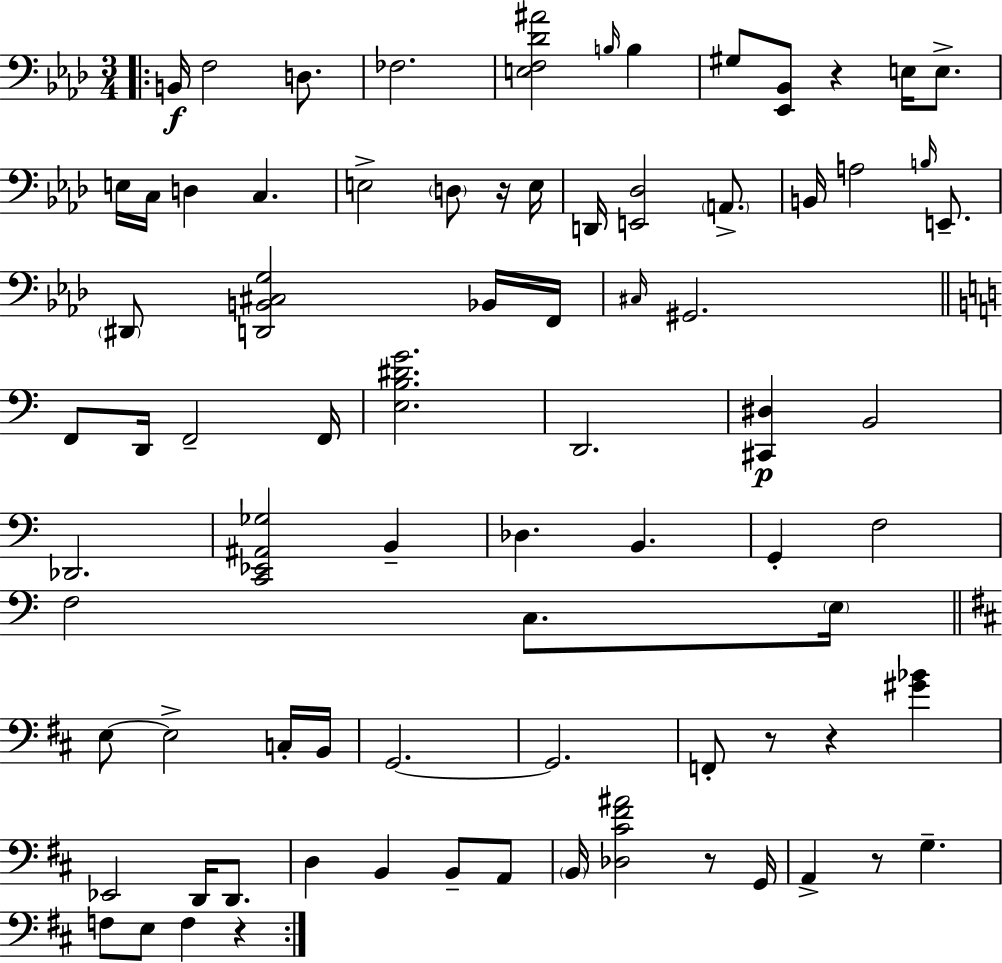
X:1
T:
M:3/4
L:1/8
K:Ab clef=bass
|: !f!=B,,/2 F,4 =D,3/2 | _F,6 | [=E,F,D^A]4 {=B,/2} =B,2 | ^G, [E,,B,,] z2 =E,/2 !accent!=E,3/2 |
=E,/2 C,/2 =D,2 C,3 | !accent!=E,4 =D, z/2 =E,/2 | =D,,/2 [=E,,_D,]4 !accent!=A,,3/2 | =B,,/2 =A,4 {=B,/2} !tenuto!=E,,3/2 |
^D,, [=D,,=B,,^C,G,]4 _B,,/2 F,,/2 | {^C,/2} ^G,,6 ||
K:C clef=bass
F,, D,,/2 !tenuto!F,,4 F,,/2 | [E,B,^DG]6 | D,,6 | !p![^C,,^D,]2 B,,4 |
_D,,6 | [C,,_E,,^A,,_G,]4 !tenuto!B,,2 | _D,3 B,,3 | .G,,2 F,4 |
F,4 C,3/2 E,/2 ||
K:Bm clef=bass
E,- !accent!E,4 .=C,/2 B,,/2 | G,,6- | G,,6 | .=F,, z z2 [^G_B]2 |
_E,,4 D,,/2 D,,3/2 | D,2 B,,2 !tenuto!B,, A,, | B,,/2 [_D,CF^A]4 z G,,/2 | !accent!A,,2 z !tenuto!G,3 |
=F, E, =F,2 z2 :|